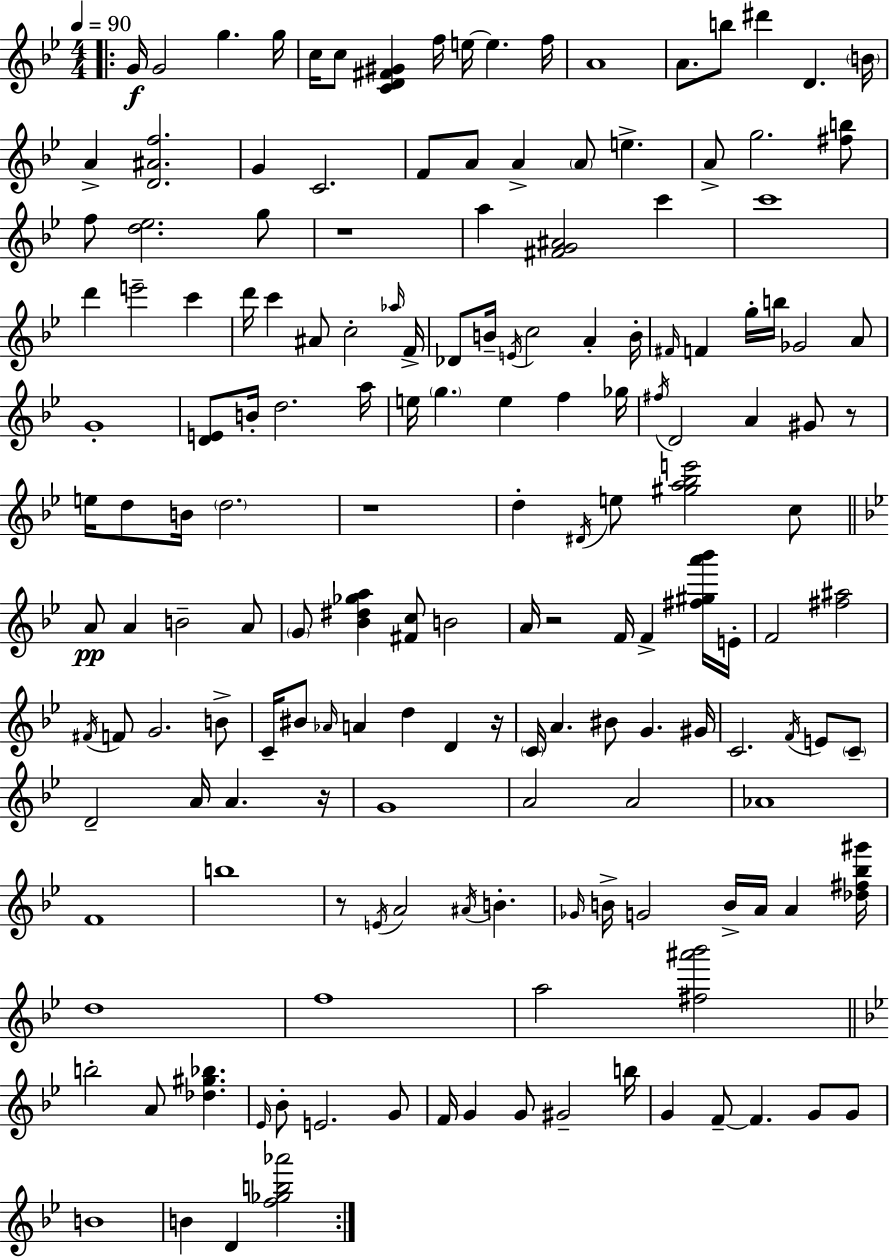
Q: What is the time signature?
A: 4/4